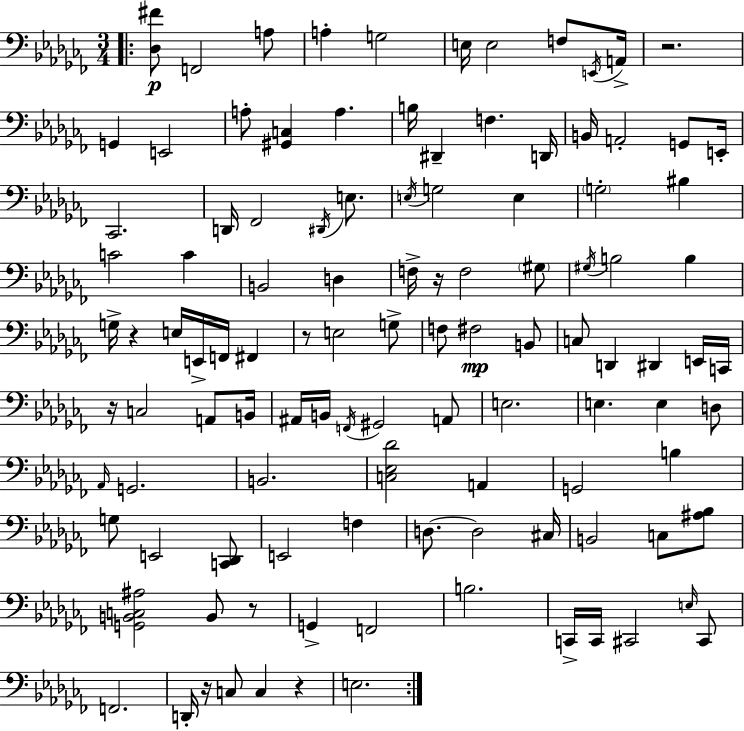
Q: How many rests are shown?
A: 8